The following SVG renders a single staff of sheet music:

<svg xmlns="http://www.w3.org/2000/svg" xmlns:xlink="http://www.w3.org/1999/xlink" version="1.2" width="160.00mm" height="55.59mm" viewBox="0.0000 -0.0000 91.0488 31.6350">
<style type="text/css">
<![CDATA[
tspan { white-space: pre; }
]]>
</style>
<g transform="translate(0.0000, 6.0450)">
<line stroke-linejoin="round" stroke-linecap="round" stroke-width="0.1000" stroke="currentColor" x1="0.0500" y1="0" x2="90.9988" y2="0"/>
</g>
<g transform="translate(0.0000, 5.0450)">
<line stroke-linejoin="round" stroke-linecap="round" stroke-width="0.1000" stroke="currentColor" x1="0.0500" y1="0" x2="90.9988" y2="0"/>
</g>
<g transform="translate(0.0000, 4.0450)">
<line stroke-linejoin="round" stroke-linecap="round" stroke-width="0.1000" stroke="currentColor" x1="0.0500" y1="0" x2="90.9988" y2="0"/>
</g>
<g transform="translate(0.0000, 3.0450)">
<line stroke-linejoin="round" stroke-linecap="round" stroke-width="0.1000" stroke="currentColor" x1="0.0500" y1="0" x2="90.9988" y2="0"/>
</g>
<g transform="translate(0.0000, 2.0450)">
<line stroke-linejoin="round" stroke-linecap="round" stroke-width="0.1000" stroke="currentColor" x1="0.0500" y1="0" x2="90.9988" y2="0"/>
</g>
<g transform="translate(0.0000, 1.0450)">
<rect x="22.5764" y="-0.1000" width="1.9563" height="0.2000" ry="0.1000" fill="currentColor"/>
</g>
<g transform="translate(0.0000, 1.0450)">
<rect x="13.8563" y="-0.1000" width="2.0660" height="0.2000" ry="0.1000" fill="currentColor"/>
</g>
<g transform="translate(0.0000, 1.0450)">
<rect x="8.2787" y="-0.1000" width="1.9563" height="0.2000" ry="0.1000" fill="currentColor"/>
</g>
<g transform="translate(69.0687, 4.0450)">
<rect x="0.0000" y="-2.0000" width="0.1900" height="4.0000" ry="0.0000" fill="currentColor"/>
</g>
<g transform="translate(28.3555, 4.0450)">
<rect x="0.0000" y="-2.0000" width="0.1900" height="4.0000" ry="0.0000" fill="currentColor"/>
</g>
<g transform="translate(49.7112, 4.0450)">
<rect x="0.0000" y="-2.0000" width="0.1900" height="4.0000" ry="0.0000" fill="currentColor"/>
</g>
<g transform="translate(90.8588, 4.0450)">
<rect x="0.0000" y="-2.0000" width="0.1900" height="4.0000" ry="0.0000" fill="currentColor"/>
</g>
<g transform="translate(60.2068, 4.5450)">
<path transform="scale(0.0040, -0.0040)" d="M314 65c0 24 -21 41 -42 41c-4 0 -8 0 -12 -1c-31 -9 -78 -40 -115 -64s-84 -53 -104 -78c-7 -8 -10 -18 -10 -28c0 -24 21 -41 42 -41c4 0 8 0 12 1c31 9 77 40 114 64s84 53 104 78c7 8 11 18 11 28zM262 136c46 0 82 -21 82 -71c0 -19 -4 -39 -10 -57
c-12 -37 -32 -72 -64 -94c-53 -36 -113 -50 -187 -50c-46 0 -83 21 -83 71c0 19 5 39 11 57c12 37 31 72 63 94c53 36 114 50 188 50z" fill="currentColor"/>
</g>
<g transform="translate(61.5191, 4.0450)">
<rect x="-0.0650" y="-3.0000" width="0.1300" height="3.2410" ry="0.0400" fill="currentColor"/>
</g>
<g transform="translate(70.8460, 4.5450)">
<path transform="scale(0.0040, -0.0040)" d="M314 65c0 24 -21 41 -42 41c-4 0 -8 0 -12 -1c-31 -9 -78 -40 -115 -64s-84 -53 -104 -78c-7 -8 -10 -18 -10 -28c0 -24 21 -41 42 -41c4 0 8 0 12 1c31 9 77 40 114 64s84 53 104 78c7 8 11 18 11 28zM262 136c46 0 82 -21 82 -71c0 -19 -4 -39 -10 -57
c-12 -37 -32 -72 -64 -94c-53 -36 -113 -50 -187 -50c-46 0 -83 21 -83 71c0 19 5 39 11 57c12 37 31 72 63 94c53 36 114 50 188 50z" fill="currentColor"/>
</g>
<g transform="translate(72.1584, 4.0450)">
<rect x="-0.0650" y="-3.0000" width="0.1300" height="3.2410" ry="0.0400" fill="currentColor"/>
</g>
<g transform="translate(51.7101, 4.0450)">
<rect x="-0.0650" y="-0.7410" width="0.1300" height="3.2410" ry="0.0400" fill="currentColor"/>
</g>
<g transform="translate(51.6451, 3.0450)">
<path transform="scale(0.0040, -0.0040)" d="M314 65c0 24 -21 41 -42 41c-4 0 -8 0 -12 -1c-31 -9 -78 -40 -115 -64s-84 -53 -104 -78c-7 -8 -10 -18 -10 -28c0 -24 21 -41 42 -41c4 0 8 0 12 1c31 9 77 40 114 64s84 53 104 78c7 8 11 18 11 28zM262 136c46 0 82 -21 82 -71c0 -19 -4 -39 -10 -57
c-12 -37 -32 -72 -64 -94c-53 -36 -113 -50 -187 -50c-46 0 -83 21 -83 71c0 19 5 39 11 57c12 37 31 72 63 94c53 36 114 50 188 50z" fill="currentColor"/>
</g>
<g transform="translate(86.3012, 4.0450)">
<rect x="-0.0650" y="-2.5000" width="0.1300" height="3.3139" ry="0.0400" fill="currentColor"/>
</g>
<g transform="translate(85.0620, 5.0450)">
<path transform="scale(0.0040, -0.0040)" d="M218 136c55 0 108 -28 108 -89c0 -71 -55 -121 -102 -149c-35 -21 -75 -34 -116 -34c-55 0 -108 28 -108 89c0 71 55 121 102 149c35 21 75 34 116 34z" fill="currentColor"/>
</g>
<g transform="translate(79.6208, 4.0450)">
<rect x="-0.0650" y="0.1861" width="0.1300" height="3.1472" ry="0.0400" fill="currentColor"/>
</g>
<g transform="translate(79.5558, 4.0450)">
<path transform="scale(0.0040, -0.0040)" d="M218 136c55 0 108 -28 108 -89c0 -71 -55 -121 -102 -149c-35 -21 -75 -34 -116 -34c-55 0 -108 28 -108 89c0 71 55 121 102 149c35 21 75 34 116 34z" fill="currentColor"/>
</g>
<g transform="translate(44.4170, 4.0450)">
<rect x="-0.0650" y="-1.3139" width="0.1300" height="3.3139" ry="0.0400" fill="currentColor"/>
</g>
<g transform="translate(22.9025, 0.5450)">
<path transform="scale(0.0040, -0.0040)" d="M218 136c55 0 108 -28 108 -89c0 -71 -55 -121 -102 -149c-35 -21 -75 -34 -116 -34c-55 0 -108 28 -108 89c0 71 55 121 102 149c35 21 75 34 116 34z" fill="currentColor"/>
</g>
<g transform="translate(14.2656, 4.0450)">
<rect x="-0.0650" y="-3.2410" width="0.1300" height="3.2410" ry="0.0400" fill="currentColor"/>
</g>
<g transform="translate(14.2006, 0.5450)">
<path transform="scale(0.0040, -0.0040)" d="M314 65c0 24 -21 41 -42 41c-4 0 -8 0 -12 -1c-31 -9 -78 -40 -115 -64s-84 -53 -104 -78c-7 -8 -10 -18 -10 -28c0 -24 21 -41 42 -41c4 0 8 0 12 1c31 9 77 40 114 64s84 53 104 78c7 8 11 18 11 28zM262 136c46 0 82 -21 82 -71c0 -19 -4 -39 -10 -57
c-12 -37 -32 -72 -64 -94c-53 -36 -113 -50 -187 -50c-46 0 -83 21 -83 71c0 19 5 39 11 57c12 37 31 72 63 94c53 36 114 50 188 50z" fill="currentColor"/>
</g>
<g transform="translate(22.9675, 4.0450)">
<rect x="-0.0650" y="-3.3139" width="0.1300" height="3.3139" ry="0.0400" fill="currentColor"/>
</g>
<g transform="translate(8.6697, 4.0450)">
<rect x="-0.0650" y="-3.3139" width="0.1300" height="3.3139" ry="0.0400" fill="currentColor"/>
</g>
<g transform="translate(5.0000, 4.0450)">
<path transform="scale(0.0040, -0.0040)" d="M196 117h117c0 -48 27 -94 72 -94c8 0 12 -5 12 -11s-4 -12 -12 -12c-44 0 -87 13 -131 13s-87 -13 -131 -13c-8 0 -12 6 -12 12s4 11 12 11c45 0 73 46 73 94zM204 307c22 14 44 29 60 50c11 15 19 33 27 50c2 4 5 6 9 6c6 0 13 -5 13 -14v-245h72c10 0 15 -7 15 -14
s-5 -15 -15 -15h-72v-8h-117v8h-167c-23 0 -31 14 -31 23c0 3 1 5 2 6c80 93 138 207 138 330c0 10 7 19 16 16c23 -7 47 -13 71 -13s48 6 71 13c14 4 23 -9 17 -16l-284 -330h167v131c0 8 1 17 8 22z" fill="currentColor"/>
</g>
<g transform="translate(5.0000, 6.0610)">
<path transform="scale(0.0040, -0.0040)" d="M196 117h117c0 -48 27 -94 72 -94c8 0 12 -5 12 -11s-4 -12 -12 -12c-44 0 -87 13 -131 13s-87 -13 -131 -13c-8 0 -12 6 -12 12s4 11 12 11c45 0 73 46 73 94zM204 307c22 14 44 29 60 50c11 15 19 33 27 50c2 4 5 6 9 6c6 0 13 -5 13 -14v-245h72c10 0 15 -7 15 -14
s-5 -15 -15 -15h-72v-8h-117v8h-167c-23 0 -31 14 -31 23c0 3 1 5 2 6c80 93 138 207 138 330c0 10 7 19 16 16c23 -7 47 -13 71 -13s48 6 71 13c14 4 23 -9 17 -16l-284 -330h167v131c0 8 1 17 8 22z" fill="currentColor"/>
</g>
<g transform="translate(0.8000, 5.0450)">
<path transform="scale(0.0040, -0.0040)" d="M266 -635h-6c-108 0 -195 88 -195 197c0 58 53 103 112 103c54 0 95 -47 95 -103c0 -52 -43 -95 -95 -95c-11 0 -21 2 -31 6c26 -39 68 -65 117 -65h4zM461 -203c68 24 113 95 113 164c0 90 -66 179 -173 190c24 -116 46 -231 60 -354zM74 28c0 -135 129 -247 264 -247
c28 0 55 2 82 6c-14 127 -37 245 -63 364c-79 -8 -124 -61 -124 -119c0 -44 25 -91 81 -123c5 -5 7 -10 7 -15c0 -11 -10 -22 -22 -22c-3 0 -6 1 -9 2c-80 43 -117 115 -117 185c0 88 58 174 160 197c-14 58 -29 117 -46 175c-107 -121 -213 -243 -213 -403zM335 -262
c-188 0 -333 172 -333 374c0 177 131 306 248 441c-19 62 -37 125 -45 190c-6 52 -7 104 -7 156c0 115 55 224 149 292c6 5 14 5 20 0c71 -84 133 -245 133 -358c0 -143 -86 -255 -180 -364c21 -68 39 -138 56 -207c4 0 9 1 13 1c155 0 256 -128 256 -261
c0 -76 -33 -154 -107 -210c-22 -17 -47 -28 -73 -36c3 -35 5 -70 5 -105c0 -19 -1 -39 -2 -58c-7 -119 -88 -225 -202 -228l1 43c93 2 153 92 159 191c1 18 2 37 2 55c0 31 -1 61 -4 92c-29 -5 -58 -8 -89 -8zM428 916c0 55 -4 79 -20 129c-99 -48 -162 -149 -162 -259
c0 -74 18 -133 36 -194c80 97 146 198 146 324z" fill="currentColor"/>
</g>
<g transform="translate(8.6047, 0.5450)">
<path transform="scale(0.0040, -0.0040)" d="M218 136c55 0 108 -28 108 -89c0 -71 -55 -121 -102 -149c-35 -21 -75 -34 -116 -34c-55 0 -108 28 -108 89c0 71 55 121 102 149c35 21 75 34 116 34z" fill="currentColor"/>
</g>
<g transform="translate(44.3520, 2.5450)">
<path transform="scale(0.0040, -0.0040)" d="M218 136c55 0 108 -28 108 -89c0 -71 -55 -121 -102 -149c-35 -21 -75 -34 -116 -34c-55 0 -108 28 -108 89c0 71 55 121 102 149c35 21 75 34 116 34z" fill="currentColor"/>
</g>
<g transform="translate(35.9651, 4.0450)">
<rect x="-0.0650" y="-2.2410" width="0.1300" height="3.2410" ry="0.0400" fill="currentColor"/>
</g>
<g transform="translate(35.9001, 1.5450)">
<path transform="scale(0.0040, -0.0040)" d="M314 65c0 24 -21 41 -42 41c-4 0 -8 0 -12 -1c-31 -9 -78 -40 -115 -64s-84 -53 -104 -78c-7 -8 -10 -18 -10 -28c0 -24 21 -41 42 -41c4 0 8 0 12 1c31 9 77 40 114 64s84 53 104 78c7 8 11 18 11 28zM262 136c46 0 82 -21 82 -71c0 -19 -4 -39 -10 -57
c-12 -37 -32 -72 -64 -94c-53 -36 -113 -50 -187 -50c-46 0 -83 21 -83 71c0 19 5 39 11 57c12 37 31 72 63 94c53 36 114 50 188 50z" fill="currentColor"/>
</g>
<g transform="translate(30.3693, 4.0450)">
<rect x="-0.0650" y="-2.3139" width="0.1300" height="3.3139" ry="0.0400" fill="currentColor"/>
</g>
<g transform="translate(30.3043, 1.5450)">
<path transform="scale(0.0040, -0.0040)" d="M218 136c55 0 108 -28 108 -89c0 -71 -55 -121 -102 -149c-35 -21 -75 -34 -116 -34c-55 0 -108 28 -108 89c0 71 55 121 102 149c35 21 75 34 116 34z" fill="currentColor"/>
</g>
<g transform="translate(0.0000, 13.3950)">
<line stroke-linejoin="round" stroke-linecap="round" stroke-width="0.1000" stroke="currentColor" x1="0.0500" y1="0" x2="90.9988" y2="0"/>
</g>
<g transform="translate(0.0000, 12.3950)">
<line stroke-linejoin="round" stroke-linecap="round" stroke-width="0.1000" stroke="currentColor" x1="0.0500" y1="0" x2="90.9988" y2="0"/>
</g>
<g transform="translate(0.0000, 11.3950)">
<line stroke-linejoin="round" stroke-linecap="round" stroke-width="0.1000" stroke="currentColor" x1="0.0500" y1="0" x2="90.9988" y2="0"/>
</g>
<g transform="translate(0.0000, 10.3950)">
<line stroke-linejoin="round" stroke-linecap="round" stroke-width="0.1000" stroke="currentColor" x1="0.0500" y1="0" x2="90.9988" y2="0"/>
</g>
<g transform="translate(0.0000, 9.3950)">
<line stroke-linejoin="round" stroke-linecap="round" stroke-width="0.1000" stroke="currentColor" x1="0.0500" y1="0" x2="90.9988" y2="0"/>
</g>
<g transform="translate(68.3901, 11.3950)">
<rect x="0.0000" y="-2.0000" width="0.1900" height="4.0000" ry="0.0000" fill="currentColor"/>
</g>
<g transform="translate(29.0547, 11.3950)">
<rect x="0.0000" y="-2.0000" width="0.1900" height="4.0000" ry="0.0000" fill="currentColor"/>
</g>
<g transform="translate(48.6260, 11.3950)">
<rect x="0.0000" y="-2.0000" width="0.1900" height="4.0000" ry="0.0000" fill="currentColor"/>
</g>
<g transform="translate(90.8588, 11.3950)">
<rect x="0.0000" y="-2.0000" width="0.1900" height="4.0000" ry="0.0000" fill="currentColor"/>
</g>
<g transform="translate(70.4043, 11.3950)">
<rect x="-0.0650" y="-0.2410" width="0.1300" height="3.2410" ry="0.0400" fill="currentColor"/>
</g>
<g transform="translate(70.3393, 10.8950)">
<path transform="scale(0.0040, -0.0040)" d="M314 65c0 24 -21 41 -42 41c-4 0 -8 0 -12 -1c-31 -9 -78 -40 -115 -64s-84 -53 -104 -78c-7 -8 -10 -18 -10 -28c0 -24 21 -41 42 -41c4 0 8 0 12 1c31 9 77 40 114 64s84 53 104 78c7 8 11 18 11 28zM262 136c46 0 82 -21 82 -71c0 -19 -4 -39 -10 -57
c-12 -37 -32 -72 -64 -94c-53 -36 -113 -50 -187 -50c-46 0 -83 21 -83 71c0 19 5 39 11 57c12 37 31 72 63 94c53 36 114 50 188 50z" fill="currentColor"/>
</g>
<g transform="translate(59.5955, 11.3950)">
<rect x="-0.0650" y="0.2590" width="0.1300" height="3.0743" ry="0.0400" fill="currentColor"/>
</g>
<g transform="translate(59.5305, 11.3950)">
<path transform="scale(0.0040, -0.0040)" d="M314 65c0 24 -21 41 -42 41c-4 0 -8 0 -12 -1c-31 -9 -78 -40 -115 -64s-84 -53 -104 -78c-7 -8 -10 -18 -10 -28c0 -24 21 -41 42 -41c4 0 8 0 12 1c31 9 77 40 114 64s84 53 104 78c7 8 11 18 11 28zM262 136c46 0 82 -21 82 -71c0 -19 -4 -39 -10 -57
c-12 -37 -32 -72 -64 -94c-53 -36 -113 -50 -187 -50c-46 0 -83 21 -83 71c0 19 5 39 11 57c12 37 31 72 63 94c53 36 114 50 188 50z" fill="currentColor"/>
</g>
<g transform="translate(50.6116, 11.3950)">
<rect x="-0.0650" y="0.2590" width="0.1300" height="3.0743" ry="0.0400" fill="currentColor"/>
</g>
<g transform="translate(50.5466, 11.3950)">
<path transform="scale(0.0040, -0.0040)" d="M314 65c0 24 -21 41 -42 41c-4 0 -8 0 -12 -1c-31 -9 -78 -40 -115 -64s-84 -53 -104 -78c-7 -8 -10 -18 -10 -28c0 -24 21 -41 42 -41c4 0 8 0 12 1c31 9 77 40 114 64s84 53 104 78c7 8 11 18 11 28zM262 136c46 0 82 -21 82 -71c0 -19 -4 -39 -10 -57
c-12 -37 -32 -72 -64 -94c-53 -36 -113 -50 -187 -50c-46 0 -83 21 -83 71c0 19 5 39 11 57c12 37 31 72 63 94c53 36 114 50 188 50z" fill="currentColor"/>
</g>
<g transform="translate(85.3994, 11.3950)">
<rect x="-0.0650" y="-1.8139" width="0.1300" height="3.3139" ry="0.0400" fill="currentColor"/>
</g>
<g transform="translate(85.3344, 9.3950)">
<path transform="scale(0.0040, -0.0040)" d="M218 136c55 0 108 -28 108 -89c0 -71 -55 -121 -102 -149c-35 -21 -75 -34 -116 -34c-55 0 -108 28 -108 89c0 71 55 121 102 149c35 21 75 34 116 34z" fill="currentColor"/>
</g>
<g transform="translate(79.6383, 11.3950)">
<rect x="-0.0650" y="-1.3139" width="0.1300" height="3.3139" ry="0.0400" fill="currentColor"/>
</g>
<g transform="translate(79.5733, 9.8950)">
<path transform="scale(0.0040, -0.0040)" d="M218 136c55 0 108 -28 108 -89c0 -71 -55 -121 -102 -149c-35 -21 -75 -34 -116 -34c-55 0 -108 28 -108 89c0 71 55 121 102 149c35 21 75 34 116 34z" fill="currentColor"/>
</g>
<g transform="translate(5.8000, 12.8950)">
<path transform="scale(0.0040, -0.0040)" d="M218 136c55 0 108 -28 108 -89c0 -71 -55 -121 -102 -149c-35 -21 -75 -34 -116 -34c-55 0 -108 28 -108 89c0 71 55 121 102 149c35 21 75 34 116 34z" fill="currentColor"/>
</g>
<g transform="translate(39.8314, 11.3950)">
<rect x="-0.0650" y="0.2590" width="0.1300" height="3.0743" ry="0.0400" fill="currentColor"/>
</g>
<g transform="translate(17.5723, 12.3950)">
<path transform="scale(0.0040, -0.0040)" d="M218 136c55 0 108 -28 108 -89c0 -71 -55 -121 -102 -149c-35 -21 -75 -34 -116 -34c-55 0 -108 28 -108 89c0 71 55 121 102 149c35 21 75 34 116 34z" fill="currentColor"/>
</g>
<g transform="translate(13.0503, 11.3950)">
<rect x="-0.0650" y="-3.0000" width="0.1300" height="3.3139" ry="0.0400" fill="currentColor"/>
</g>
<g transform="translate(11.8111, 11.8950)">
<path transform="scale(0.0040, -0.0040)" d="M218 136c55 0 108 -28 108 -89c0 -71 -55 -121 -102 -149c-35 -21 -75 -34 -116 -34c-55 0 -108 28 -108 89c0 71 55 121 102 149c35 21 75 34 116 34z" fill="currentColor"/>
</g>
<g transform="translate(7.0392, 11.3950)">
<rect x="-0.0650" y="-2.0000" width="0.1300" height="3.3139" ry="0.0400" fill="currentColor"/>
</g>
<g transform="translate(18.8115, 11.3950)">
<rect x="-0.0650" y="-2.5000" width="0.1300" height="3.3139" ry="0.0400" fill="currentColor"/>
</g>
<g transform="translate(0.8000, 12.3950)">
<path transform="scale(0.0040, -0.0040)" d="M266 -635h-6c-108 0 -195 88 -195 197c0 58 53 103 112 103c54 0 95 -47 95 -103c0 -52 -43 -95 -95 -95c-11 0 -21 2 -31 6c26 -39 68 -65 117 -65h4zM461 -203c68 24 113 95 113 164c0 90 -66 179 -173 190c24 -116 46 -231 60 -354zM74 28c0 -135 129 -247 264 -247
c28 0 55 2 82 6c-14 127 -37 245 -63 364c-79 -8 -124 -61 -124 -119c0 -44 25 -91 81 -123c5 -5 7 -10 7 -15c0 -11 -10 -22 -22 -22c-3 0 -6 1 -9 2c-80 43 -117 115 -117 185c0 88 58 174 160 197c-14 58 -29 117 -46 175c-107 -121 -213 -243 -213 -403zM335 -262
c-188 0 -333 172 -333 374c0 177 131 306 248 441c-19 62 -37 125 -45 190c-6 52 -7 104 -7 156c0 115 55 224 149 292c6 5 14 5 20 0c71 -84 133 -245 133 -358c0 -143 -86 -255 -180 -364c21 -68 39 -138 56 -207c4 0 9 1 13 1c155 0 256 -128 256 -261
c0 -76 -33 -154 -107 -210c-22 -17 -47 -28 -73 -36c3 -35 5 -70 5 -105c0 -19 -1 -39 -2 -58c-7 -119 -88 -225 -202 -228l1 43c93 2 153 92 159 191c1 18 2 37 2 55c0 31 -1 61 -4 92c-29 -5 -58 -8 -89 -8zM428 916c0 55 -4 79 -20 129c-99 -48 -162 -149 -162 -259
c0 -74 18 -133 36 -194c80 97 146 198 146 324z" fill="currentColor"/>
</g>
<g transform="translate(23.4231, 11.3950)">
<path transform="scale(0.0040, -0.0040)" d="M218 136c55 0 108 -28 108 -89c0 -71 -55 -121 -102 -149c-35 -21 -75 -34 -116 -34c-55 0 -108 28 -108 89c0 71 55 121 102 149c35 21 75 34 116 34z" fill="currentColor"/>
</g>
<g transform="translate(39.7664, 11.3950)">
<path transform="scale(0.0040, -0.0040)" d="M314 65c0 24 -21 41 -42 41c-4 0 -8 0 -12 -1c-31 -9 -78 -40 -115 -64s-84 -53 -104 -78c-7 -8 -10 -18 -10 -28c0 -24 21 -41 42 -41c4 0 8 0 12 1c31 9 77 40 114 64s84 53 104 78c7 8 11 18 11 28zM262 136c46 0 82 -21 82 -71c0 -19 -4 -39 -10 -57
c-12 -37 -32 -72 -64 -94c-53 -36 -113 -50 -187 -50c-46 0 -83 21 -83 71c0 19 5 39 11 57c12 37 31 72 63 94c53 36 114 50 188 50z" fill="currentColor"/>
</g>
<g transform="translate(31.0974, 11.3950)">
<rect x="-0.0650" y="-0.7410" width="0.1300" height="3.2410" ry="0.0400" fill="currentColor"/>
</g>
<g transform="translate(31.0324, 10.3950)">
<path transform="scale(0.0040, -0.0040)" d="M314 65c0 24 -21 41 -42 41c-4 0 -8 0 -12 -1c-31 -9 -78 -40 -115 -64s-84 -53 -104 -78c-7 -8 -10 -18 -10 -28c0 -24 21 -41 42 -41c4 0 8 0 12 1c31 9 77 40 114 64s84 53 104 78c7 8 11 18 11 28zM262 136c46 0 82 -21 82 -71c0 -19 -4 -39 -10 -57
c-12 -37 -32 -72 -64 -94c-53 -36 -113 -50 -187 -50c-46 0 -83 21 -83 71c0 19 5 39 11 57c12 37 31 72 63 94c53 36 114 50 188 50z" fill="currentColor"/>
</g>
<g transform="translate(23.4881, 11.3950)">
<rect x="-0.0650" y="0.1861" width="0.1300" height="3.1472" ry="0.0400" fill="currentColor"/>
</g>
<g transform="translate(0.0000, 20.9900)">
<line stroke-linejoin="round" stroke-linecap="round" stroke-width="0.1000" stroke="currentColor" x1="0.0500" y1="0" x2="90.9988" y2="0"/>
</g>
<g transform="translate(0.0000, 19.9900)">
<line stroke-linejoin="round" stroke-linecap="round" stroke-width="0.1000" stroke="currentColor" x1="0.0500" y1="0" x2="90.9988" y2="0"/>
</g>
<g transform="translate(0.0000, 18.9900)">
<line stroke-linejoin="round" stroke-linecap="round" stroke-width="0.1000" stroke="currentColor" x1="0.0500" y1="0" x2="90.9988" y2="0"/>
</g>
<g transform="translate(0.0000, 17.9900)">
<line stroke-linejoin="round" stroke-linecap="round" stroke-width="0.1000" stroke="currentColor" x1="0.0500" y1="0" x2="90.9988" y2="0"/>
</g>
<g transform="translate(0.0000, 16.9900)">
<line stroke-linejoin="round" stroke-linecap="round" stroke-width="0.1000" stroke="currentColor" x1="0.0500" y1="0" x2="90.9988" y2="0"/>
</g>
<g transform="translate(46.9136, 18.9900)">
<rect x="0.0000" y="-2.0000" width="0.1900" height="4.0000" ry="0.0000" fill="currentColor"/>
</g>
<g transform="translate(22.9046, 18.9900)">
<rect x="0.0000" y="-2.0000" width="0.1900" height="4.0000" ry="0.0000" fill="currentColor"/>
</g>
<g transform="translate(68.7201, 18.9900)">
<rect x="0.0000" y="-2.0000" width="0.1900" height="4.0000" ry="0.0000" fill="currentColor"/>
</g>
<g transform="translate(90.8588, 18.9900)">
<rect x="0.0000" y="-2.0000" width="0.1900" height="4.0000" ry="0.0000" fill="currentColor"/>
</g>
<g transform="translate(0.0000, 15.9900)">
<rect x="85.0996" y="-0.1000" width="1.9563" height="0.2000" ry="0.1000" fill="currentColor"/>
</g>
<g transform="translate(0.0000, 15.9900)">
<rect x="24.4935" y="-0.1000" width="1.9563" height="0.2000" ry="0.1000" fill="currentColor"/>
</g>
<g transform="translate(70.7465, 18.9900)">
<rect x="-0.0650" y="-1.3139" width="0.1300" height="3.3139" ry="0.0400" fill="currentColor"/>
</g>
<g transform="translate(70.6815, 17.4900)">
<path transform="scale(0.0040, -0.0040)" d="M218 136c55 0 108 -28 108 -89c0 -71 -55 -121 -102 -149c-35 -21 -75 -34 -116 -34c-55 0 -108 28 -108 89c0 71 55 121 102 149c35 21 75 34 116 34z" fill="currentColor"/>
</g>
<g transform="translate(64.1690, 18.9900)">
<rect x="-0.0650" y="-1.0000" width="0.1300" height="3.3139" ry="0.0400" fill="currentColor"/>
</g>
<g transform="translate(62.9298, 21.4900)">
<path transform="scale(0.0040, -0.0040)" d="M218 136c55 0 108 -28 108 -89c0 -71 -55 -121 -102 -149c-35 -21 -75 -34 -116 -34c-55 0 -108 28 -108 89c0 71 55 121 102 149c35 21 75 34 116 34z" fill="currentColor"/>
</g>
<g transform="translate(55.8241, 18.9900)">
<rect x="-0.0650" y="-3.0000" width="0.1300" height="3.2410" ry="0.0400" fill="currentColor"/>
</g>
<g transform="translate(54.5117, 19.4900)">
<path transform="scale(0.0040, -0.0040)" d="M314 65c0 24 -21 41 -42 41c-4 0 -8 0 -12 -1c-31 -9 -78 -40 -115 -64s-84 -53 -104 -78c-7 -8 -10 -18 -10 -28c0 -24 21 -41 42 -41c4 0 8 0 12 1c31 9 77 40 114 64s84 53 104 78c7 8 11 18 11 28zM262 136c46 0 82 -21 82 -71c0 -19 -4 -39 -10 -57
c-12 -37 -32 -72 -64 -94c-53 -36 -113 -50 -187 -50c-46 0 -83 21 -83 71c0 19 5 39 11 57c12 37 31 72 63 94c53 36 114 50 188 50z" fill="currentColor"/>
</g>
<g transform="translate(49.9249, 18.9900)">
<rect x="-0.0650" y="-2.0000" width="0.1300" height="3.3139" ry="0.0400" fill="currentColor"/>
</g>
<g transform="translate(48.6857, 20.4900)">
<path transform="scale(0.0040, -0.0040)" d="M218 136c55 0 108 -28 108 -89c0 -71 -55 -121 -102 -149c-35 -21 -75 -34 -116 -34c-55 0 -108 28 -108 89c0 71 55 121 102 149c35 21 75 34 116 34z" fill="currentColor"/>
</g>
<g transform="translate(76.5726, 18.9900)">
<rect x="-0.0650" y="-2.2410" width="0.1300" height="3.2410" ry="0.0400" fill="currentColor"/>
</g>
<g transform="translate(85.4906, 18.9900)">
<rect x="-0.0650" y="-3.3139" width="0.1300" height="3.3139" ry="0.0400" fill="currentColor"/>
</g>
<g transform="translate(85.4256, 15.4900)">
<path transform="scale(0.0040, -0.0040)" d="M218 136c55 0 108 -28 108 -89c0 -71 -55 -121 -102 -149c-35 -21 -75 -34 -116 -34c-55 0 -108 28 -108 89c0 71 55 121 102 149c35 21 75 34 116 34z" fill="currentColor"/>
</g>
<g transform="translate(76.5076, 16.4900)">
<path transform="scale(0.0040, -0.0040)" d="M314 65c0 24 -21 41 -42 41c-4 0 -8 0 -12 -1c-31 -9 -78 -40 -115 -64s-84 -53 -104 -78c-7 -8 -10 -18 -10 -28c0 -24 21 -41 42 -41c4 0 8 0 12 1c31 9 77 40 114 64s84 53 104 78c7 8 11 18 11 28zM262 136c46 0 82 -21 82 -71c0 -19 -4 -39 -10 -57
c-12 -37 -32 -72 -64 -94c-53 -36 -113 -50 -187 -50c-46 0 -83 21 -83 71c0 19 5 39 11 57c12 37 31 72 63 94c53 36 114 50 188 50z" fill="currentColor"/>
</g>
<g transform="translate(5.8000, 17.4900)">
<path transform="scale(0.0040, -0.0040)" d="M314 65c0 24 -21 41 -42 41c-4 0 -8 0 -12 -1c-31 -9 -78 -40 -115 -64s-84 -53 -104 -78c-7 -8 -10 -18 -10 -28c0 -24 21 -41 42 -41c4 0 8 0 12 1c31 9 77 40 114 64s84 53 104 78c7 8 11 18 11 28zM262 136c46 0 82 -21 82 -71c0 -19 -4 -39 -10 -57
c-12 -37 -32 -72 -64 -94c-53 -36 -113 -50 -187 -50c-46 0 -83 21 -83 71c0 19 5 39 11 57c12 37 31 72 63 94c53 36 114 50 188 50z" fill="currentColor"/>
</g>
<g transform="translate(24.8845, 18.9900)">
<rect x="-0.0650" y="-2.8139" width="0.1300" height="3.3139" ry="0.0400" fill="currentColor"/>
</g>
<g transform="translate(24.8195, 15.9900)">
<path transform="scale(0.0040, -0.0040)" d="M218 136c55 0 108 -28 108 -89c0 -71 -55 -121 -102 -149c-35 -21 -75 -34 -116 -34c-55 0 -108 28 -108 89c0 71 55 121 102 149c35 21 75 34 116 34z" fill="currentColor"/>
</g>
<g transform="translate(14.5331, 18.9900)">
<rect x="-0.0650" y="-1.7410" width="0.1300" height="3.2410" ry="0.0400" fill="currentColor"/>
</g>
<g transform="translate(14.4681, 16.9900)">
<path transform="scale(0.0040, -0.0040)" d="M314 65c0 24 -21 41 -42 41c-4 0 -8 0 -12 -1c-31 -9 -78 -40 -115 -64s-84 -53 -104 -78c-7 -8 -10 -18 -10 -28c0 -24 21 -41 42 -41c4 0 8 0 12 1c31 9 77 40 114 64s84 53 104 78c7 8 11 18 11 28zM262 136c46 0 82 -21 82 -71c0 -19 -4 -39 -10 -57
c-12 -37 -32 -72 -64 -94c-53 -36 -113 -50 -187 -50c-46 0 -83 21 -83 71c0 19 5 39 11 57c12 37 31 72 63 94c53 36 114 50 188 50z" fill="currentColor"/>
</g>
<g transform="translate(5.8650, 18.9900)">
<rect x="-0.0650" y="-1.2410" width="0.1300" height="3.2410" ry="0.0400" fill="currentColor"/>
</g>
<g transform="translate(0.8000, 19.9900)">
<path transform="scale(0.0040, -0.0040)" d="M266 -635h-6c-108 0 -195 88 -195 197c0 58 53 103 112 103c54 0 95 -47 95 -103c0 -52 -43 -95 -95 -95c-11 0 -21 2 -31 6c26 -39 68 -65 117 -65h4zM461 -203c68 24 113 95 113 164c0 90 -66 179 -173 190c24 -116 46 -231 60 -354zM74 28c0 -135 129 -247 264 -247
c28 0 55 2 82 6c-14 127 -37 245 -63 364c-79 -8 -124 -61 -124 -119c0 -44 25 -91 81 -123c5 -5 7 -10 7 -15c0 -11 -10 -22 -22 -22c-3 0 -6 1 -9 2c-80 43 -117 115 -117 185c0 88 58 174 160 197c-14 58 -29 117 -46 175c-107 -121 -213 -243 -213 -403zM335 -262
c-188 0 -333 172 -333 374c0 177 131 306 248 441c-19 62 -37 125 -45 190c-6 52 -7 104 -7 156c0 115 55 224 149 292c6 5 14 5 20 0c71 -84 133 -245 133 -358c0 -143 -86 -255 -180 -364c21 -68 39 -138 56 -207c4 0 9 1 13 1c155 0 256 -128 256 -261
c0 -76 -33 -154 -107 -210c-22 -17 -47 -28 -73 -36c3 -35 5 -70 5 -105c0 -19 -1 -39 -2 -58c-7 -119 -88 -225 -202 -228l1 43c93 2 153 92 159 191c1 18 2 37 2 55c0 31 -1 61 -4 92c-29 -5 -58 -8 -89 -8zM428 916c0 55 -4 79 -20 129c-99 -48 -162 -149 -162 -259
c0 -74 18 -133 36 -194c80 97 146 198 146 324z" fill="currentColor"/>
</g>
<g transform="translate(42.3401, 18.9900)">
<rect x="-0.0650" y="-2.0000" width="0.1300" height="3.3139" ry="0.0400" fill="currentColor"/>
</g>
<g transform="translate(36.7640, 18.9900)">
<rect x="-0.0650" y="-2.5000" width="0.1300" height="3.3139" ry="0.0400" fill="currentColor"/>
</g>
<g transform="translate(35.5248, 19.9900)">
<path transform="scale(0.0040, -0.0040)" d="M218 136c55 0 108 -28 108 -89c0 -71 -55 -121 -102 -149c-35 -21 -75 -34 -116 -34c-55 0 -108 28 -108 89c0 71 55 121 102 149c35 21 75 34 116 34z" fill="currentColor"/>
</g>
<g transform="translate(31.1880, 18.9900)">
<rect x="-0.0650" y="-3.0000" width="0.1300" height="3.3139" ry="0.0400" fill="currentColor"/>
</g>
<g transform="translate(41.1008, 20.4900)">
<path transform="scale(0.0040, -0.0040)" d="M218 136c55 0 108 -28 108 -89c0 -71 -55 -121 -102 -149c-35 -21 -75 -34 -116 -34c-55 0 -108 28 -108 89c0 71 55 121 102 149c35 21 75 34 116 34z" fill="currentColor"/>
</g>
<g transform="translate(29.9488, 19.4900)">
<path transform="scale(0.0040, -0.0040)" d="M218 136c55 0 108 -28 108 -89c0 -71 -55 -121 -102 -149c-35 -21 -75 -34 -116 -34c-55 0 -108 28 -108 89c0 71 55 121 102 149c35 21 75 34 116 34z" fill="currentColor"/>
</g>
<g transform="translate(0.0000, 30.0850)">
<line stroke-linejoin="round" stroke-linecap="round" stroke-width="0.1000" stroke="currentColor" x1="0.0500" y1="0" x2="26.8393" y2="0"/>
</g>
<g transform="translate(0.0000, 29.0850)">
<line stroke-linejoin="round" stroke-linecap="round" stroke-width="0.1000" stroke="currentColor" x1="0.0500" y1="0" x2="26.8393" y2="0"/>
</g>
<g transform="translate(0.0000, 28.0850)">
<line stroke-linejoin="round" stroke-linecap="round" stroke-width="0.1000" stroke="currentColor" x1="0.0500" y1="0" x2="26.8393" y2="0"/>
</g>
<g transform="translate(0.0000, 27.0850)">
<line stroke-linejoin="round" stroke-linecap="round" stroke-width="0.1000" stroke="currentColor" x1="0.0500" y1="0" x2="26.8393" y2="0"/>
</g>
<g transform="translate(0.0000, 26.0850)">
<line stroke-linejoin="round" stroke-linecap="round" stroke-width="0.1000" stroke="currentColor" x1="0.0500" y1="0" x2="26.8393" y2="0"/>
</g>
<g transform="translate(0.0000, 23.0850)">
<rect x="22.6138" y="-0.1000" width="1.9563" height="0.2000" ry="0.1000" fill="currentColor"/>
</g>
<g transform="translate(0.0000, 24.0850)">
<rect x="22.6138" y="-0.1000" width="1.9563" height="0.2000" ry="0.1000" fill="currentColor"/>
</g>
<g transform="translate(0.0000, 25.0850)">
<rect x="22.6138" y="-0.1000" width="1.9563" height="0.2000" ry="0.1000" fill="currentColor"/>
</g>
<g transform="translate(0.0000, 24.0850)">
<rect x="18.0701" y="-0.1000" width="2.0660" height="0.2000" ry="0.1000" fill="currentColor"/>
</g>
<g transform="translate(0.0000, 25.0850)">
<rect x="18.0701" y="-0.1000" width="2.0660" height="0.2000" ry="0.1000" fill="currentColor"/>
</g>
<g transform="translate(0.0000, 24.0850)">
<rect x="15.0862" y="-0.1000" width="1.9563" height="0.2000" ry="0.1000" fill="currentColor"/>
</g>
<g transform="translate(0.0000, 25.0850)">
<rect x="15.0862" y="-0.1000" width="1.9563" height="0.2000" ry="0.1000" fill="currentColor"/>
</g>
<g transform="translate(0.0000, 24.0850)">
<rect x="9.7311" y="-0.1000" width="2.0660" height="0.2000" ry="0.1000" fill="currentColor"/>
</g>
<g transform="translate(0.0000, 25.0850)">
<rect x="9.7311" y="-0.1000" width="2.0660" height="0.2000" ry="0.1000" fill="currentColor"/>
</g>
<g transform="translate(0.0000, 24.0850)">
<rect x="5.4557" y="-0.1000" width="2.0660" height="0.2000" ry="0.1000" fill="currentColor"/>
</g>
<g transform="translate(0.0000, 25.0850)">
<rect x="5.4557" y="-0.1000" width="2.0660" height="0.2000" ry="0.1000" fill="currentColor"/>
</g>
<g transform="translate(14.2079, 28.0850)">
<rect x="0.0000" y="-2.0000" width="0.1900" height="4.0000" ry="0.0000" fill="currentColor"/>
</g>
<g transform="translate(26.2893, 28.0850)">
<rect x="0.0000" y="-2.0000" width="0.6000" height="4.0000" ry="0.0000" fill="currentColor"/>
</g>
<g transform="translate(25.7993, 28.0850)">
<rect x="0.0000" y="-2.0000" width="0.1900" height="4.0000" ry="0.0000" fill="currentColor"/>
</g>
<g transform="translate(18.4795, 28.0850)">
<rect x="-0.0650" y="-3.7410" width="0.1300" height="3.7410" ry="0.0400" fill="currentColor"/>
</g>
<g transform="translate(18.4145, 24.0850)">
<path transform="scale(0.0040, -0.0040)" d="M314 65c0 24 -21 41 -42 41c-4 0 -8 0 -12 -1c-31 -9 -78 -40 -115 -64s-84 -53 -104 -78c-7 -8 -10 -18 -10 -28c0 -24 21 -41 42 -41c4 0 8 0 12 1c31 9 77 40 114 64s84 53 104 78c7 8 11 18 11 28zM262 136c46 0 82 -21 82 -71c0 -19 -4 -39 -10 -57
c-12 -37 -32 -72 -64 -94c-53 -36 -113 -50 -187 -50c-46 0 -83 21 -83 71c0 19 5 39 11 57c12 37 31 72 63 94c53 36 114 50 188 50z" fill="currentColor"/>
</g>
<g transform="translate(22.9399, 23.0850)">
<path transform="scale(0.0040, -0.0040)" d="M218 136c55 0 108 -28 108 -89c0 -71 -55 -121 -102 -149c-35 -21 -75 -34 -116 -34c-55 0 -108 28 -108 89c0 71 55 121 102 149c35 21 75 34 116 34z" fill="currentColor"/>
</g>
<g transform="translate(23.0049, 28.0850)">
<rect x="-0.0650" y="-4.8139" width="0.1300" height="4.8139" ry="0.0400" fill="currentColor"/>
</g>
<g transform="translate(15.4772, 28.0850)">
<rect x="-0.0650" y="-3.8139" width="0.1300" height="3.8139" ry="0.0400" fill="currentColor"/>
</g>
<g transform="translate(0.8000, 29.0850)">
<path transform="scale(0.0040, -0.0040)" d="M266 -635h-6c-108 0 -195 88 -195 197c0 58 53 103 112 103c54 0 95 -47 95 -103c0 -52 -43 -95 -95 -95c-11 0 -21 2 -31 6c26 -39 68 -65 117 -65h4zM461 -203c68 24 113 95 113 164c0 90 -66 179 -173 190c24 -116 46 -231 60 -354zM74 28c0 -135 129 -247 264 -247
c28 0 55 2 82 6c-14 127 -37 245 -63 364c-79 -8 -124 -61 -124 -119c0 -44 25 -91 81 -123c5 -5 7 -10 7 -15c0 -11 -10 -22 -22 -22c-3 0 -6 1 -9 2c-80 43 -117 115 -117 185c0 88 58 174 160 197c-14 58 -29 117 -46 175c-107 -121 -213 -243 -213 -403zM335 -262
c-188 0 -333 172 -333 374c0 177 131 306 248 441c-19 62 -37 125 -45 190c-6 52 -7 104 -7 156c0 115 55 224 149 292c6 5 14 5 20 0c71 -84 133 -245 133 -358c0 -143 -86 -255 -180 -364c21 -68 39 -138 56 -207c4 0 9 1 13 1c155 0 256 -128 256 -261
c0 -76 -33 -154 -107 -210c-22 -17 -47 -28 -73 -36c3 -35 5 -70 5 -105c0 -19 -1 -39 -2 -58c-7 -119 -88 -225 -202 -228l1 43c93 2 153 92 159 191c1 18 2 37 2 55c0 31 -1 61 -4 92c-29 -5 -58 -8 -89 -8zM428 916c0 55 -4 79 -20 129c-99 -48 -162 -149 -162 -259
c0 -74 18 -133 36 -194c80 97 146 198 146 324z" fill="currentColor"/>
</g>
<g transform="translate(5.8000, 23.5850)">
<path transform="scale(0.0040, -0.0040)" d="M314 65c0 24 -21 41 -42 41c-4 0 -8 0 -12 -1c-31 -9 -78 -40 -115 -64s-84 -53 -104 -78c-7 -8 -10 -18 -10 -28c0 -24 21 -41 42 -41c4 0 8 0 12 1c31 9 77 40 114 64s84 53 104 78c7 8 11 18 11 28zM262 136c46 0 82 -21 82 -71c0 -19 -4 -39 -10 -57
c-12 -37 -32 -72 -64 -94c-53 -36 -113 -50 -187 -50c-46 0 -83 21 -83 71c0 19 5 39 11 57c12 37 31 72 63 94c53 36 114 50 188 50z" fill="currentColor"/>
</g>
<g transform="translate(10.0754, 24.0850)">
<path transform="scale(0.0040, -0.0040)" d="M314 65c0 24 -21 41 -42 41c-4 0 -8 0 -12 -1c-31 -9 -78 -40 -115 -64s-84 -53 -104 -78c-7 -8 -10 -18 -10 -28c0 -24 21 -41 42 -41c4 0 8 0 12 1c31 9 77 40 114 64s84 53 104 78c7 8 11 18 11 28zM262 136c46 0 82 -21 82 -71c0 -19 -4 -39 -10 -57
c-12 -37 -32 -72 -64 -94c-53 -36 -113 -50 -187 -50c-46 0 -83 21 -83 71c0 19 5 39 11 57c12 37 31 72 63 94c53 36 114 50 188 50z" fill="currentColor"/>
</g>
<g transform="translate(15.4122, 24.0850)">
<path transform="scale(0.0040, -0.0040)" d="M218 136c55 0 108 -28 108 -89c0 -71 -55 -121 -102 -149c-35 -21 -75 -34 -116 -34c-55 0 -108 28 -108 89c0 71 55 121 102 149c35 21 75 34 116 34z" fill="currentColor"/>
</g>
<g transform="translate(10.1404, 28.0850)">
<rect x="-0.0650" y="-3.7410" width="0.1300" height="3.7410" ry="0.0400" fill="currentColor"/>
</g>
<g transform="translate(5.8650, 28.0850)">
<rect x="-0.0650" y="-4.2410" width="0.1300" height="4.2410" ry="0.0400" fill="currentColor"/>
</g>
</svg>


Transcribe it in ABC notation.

X:1
T:
M:4/4
L:1/8
K:C
b2 b4 b2 | g2 g4 e2 | d4 A4 | A4 B2 G2 |
F2 A2 G2 B2 | d4 B4 | B4 B4 | c4 e2 f2 |
e4 f4 | a2 A2 G2 F2 | F2 A4 D2 | e2 g4 b2 |
d'4 c'4 | c'2 c'4 e'2 |]